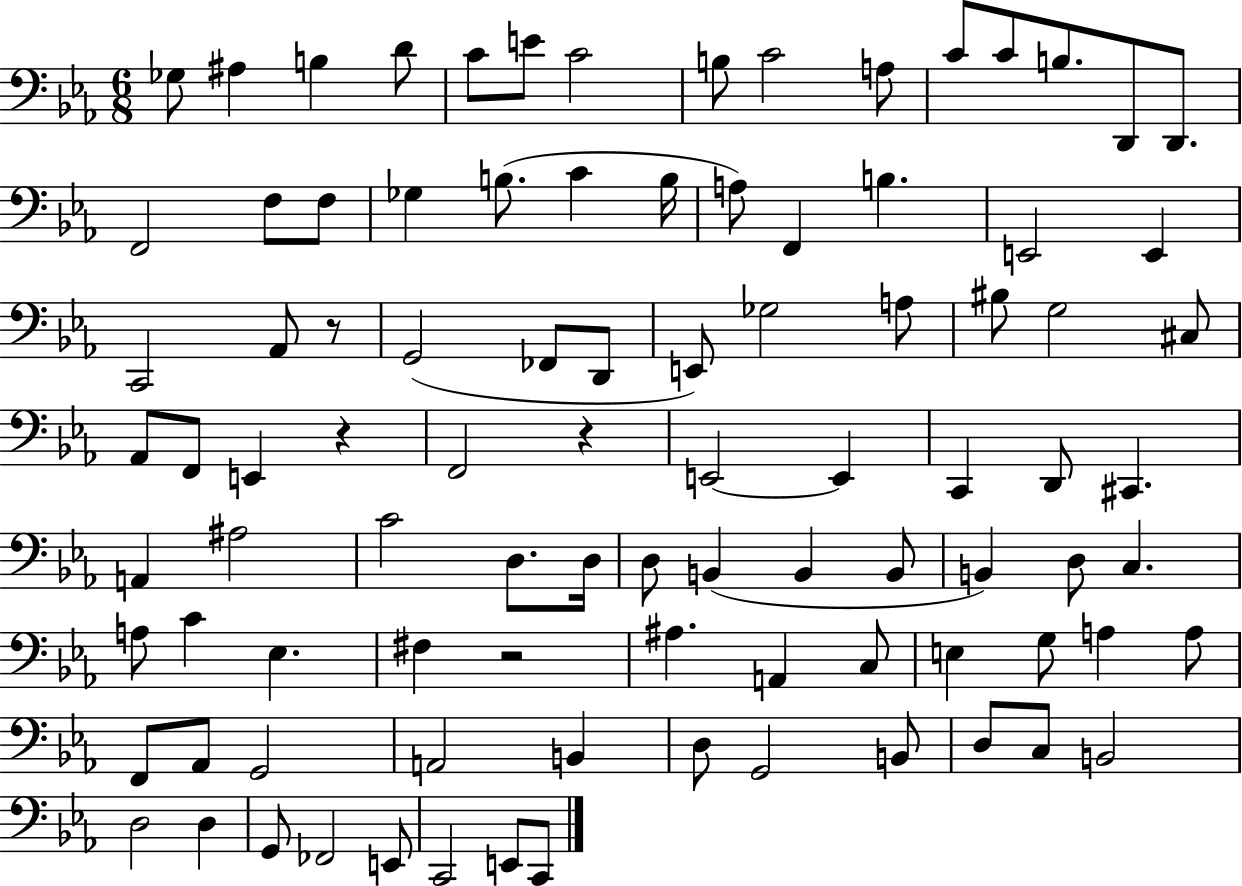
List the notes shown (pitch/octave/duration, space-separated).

Gb3/e A#3/q B3/q D4/e C4/e E4/e C4/h B3/e C4/h A3/e C4/e C4/e B3/e. D2/e D2/e. F2/h F3/e F3/e Gb3/q B3/e. C4/q B3/s A3/e F2/q B3/q. E2/h E2/q C2/h Ab2/e R/e G2/h Fb2/e D2/e E2/e Gb3/h A3/e B#3/e G3/h C#3/e Ab2/e F2/e E2/q R/q F2/h R/q E2/h E2/q C2/q D2/e C#2/q. A2/q A#3/h C4/h D3/e. D3/s D3/e B2/q B2/q B2/e B2/q D3/e C3/q. A3/e C4/q Eb3/q. F#3/q R/h A#3/q. A2/q C3/e E3/q G3/e A3/q A3/e F2/e Ab2/e G2/h A2/h B2/q D3/e G2/h B2/e D3/e C3/e B2/h D3/h D3/q G2/e Fb2/h E2/e C2/h E2/e C2/e